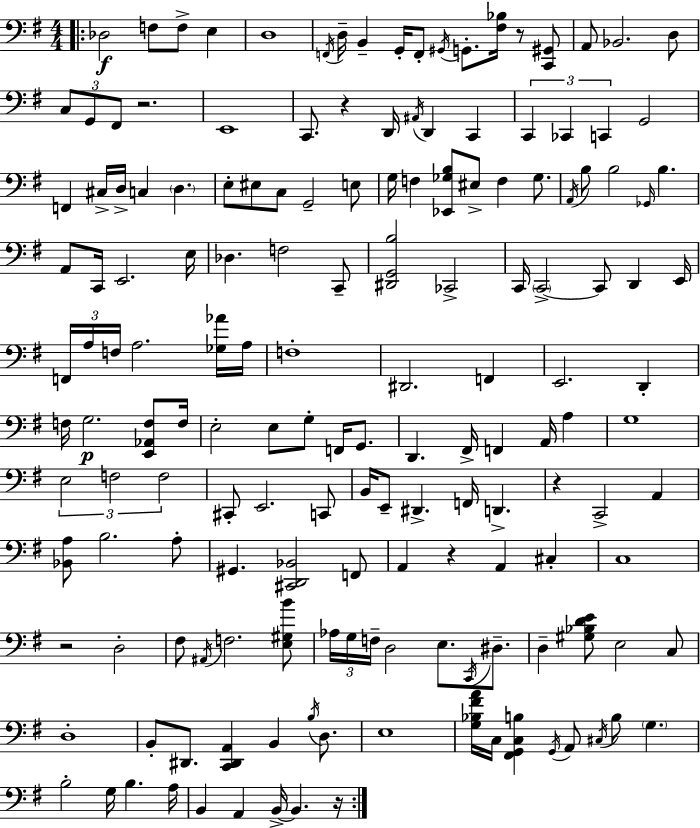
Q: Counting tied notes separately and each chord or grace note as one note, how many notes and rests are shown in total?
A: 161